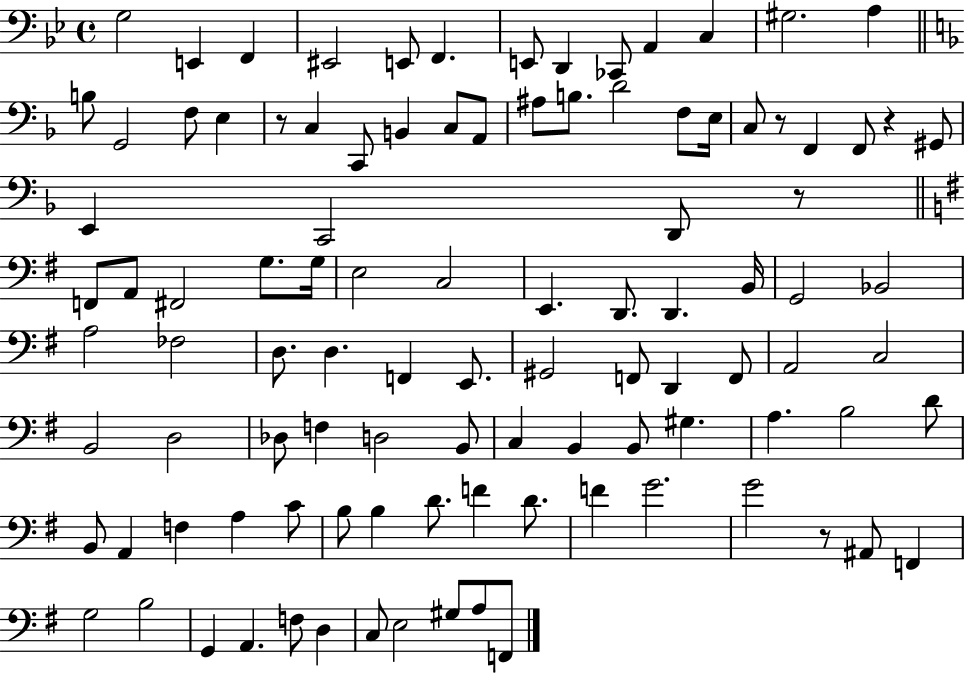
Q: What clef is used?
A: bass